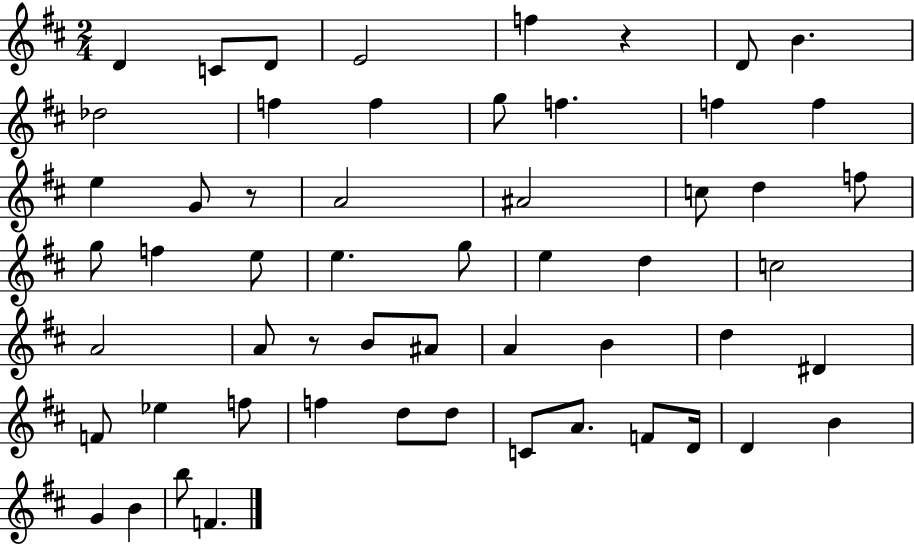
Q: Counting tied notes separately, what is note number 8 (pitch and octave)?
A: Db5